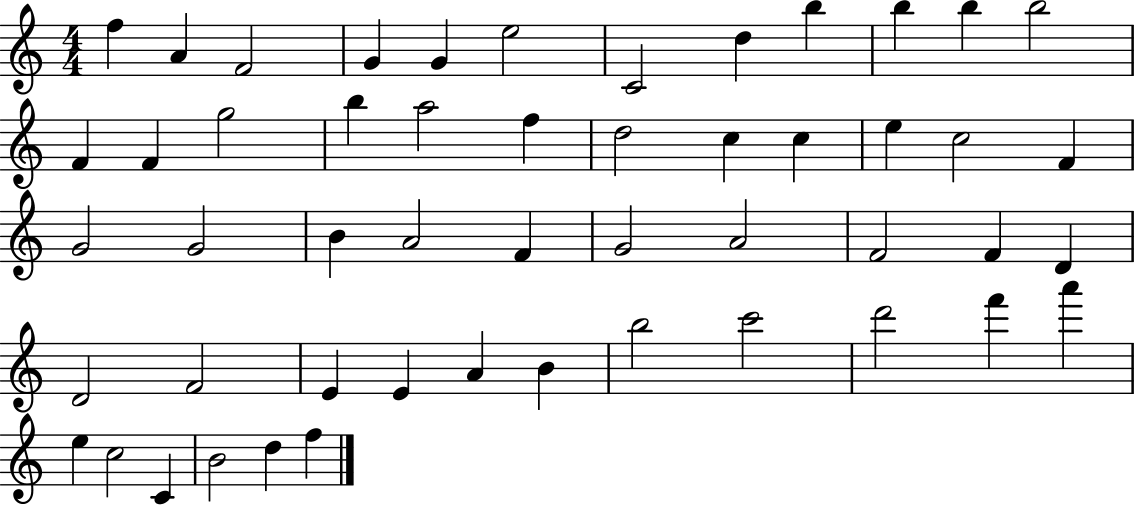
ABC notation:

X:1
T:
M:4/4
L:1/8
K:C
f2 A2 F4 | G2 G2 e4 | C4 d2 b2 | b2 b2 b4 |
F2 F2 g4 | b2 a4 f2 | d4 c2 c2 | e2 c4 F2 |
G4 G4 | B2 A4 F2 | G4 A4 | F4 F2 D2 |
D4 F4 | E2 E2 A2 B2 | b4 c'4 | d'4 f'2 a'2 |
e2 c4 C2 | B4 d2 f2 |]